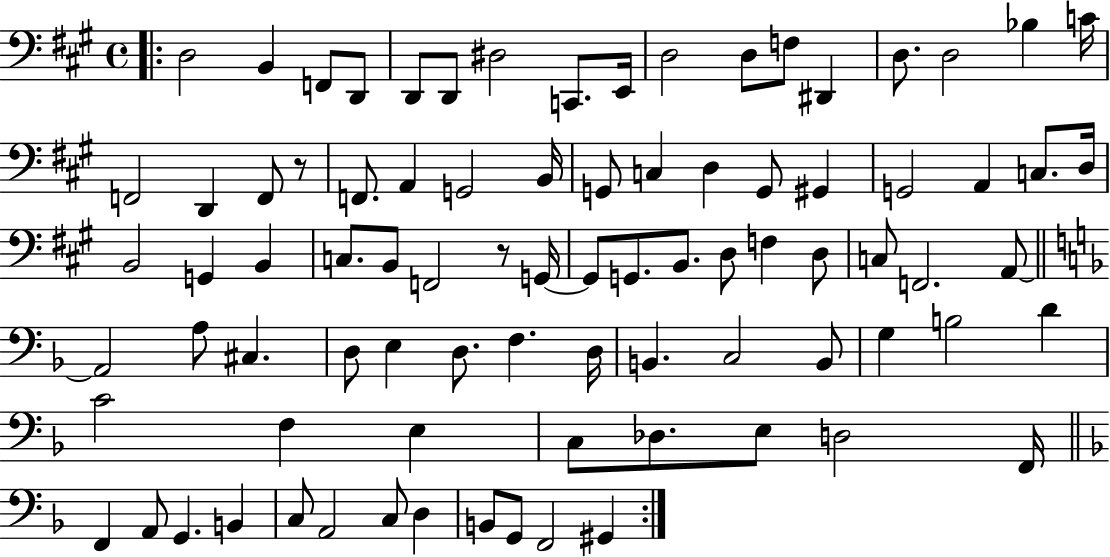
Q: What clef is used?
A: bass